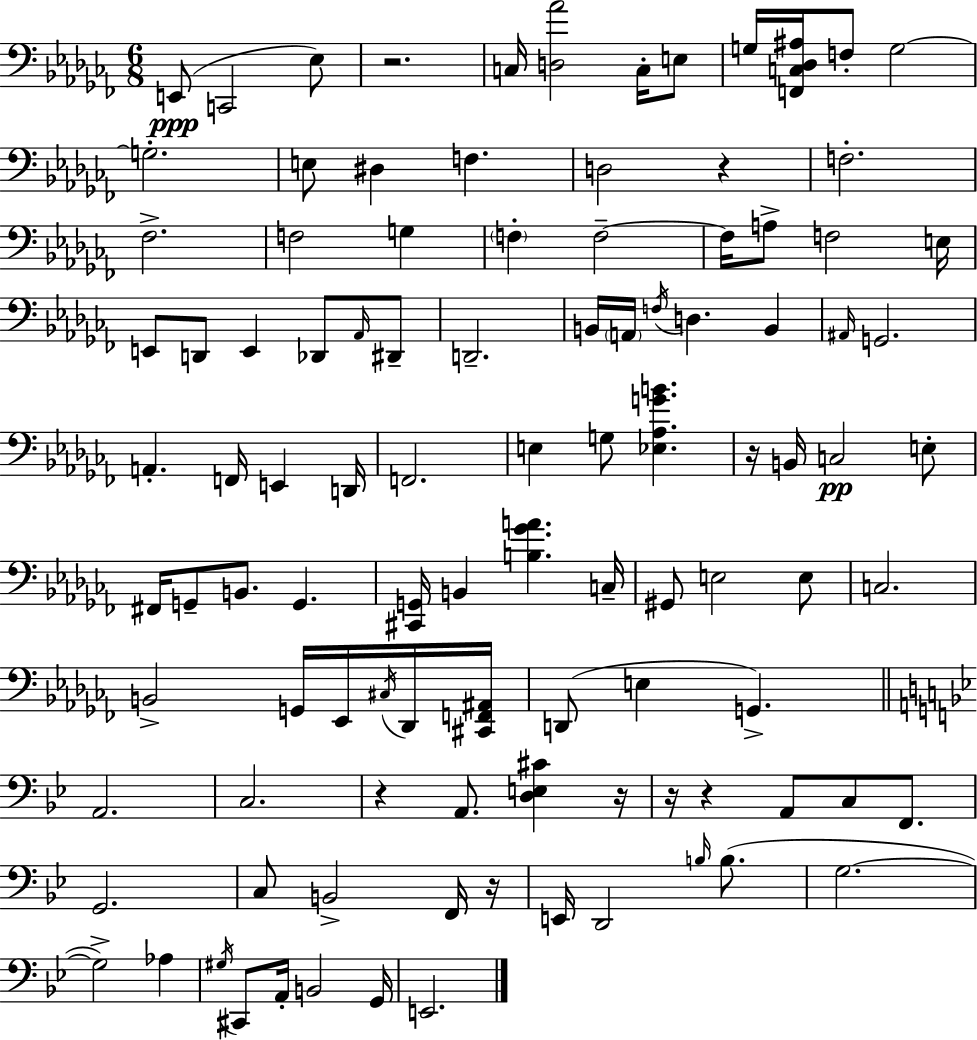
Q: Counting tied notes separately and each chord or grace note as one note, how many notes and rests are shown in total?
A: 104